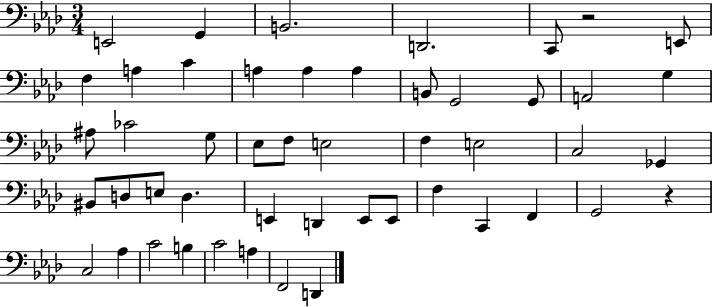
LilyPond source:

{
  \clef bass
  \numericTimeSignature
  \time 3/4
  \key aes \major
  e,2 g,4 | b,2. | d,2. | c,8 r2 e,8 | \break f4 a4 c'4 | a4 a4 a4 | b,8 g,2 g,8 | a,2 g4 | \break ais8 ces'2 g8 | ees8 f8 e2 | f4 e2 | c2 ges,4 | \break bis,8 d8 e8 d4. | e,4 d,4 e,8 e,8 | f4 c,4 f,4 | g,2 r4 | \break c2 aes4 | c'2 b4 | c'2 a4 | f,2 d,4 | \break \bar "|."
}